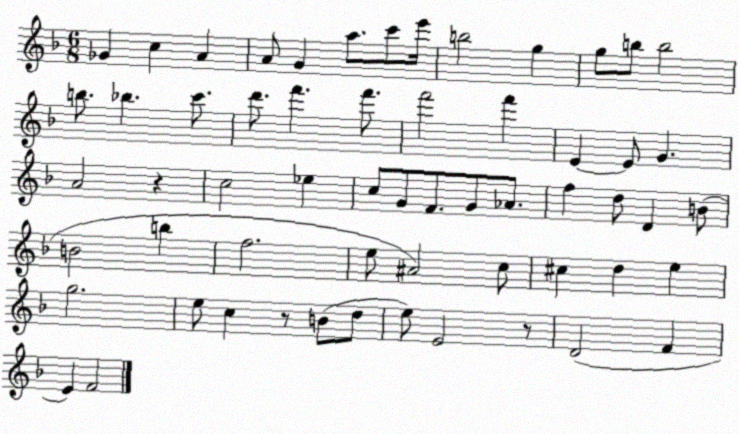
X:1
T:
M:6/8
L:1/8
K:F
_G2 c2 A2 | A G2 a3/2 c' e'/2 | =b4 g2 | g =b =b4 |
=b3/2 _b3 c'3/2 | d'3/2 f'3 f'3/2 | f'4 f'2 | E2- E G3 |
A4 z2 | c4 _e2 | c G F3/2 G _A3/2 | f2 d D2 (=B |
=B4 =b2 | f6 | e ^A4) c | ^c2 d2 e2 |
g6 | e c2 z (=B d | e) E4 z | (D4 F2 |
E2) F4 |]